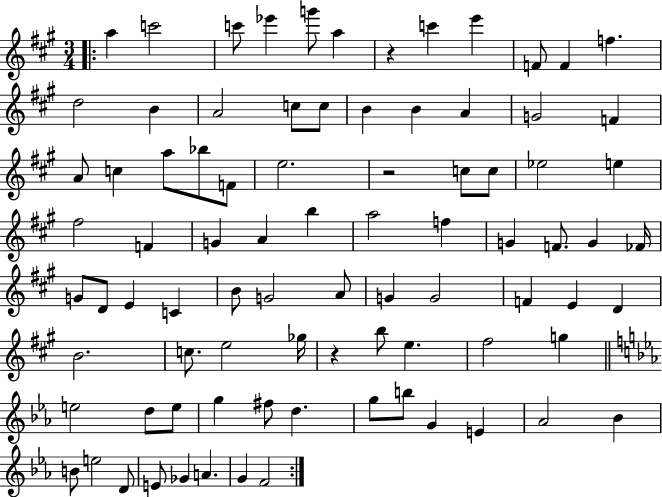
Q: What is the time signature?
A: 3/4